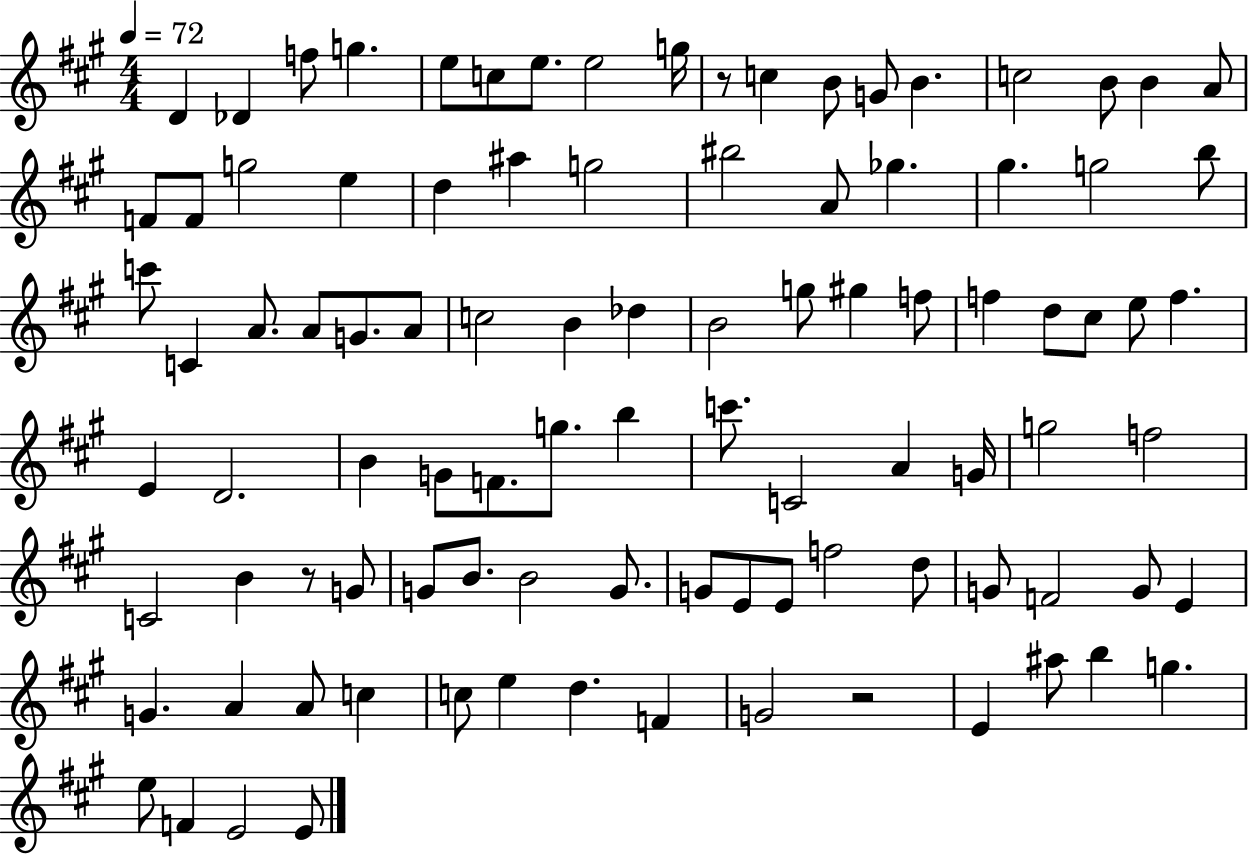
X:1
T:
M:4/4
L:1/8
Q:1/4=72
K:A
D2 _D2 =f =g3 | e =c e3/2 e4 =g/2 | z =c2 B =G B3 | =c4 B B2 A |
=F =F =g4 e2 | d2 ^a2 =g4 | ^b4 A _g3 | g3 =g4 b |
=c' =C2 A3/2 A =G3/2 A | =c4 B2 _d2 | B4 =g ^g2 =f | =f2 d c e =f3 |
E2 D6 | B2 =G =F3/2 =g3/2 b2 | =c'3/2 =C4 A2 =G/2 | =g4 =f4 |
=C4 B2 z =G | =G B3/2 B4 =G3/2 | =G E E =f4 d | =G =F4 =G E2 |
=G3 A2 A =c2 | =c e2 d3 =F2 | =G4 z4 | E2 ^a b2 =g3 |
e =F2 E4 E |]